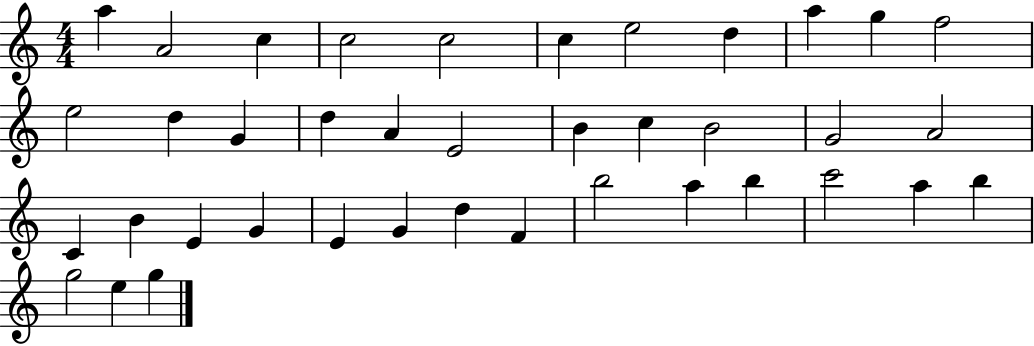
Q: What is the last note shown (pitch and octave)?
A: G5